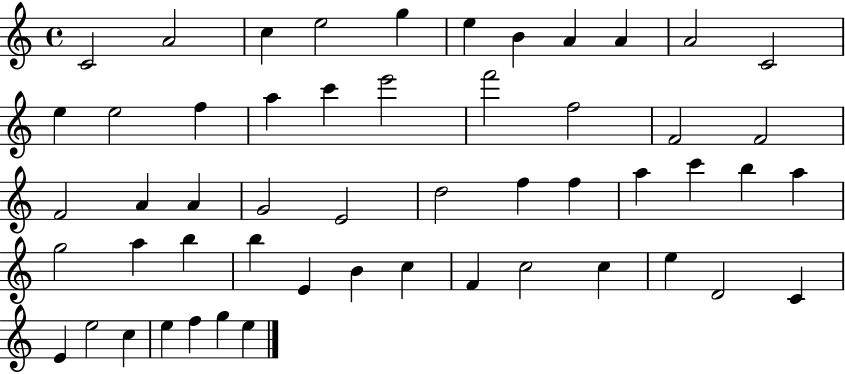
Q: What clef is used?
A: treble